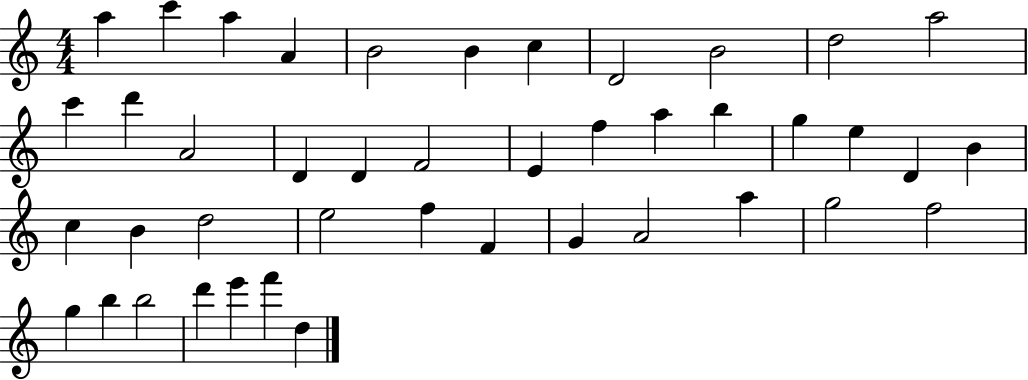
{
  \clef treble
  \numericTimeSignature
  \time 4/4
  \key c \major
  a''4 c'''4 a''4 a'4 | b'2 b'4 c''4 | d'2 b'2 | d''2 a''2 | \break c'''4 d'''4 a'2 | d'4 d'4 f'2 | e'4 f''4 a''4 b''4 | g''4 e''4 d'4 b'4 | \break c''4 b'4 d''2 | e''2 f''4 f'4 | g'4 a'2 a''4 | g''2 f''2 | \break g''4 b''4 b''2 | d'''4 e'''4 f'''4 d''4 | \bar "|."
}